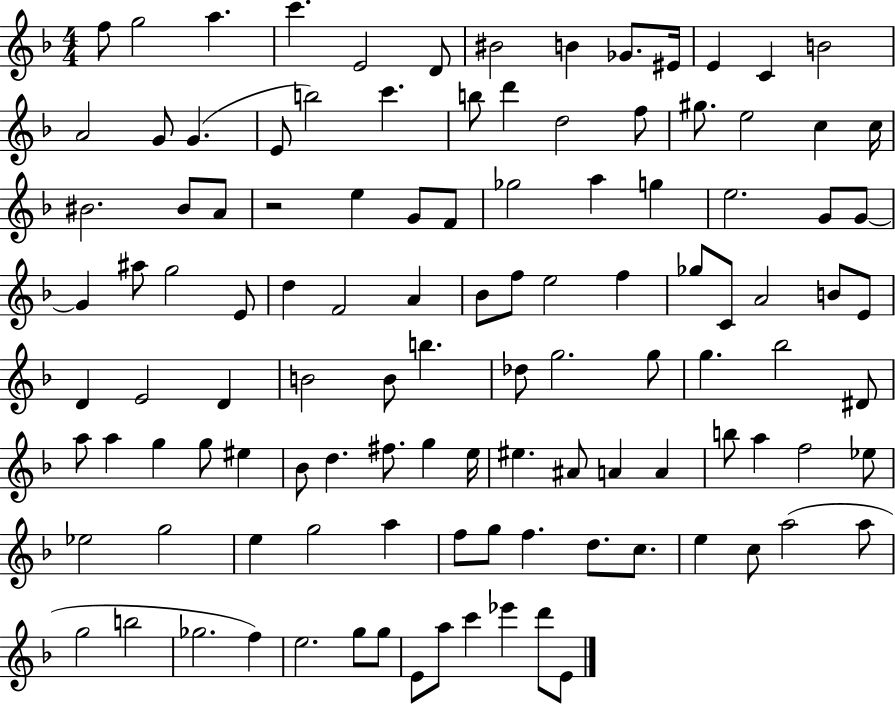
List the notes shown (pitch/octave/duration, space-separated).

F5/e G5/h A5/q. C6/q. E4/h D4/e B#4/h B4/q Gb4/e. E#4/s E4/q C4/q B4/h A4/h G4/e G4/q. E4/e B5/h C6/q. B5/e D6/q D5/h F5/e G#5/e. E5/h C5/q C5/s B#4/h. B#4/e A4/e R/h E5/q G4/e F4/e Gb5/h A5/q G5/q E5/h. G4/e G4/e G4/q A#5/e G5/h E4/e D5/q F4/h A4/q Bb4/e F5/e E5/h F5/q Gb5/e C4/e A4/h B4/e E4/e D4/q E4/h D4/q B4/h B4/e B5/q. Db5/e G5/h. G5/e G5/q. Bb5/h D#4/e A5/e A5/q G5/q G5/e E#5/q Bb4/e D5/q. F#5/e. G5/q E5/s E#5/q. A#4/e A4/q A4/q B5/e A5/q F5/h Eb5/e Eb5/h G5/h E5/q G5/h A5/q F5/e G5/e F5/q. D5/e. C5/e. E5/q C5/e A5/h A5/e G5/h B5/h Gb5/h. F5/q E5/h. G5/e G5/e E4/e A5/e C6/q Eb6/q D6/e E4/e